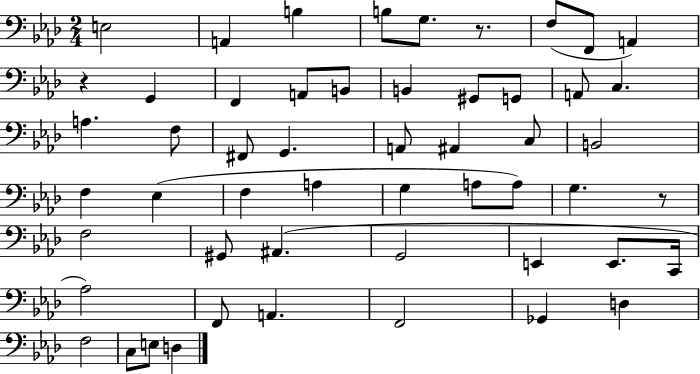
X:1
T:
M:2/4
L:1/8
K:Ab clef=bass
=E,4 | =A,,2 =B,2 | =B, G,3/2 z3/2 | (F, F,, =A,,2) |
z2 G,,2 | F,,2 =A,, =B,, | =B,,2 ^G,, =G,, | =A,, C,3 |
=A,3 F, | ^F,, G,,3 | =A,, ^A,,2 C, | =B,,4 |
F,2 (E,2 | F,2 =A,2 | G,2 =A, =A,) | G,3 z |
F,4 | ^G,, (^A,,3 | G,,4 | =E,,2 =E,,3/2 C,,/2 |
A,4) | F,, =A,,3 | F,,4 | _G,,2 =D,2 |
F,4 | C, =E, =D,2 |]